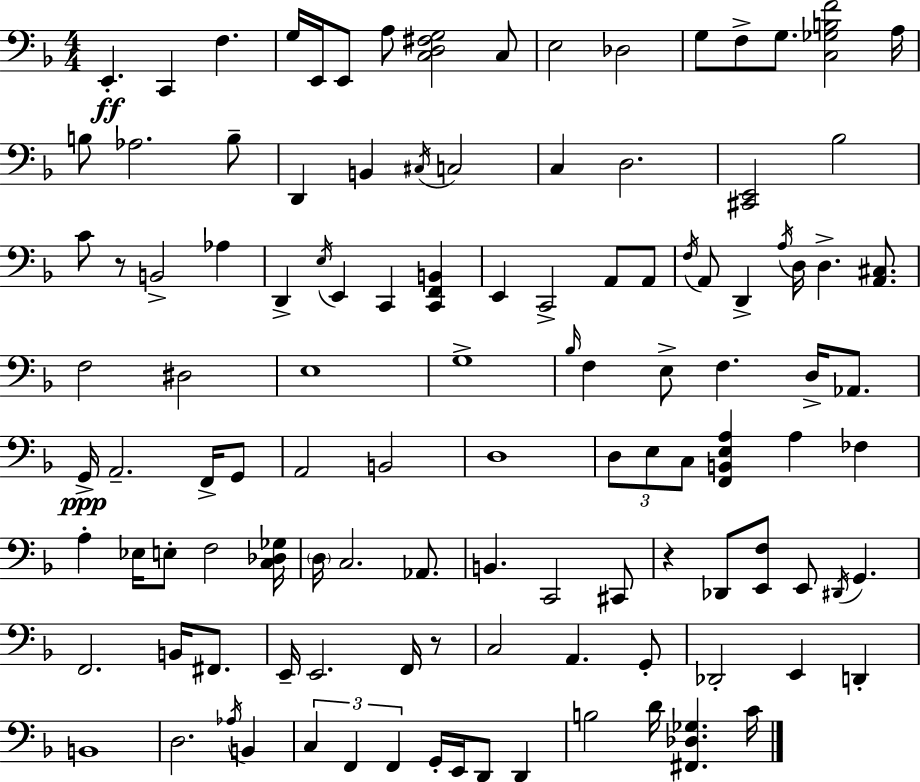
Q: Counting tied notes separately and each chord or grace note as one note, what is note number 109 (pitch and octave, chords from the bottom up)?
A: B3